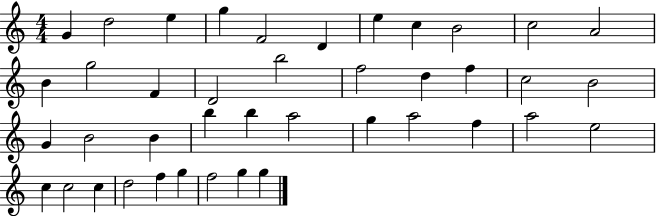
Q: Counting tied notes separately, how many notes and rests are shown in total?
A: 41